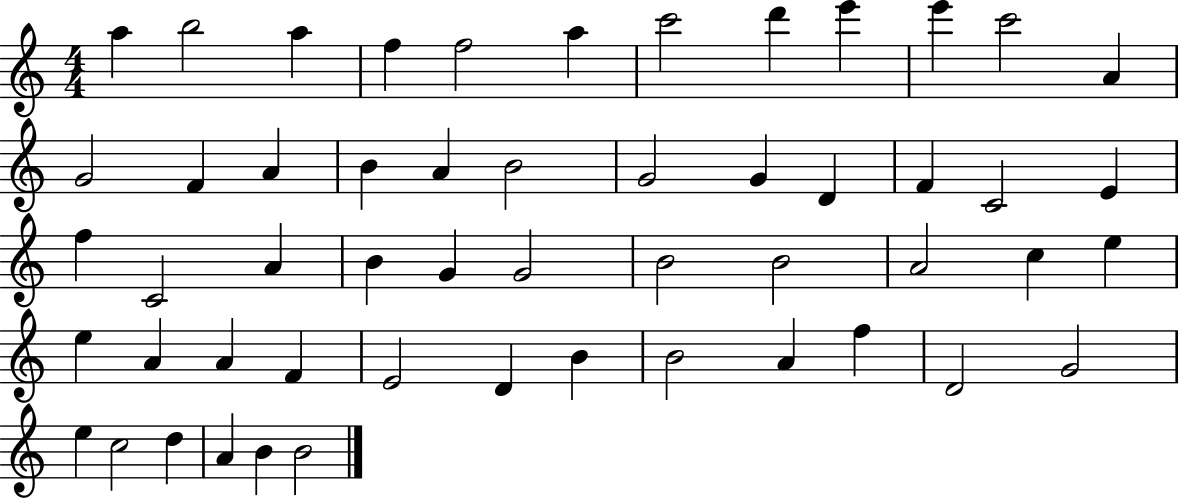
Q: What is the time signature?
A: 4/4